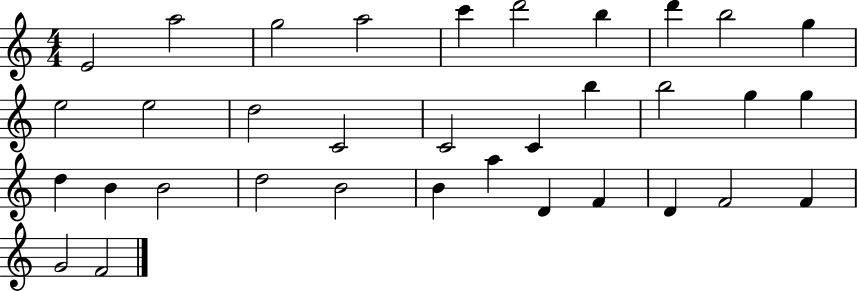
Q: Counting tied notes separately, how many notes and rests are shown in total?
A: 34